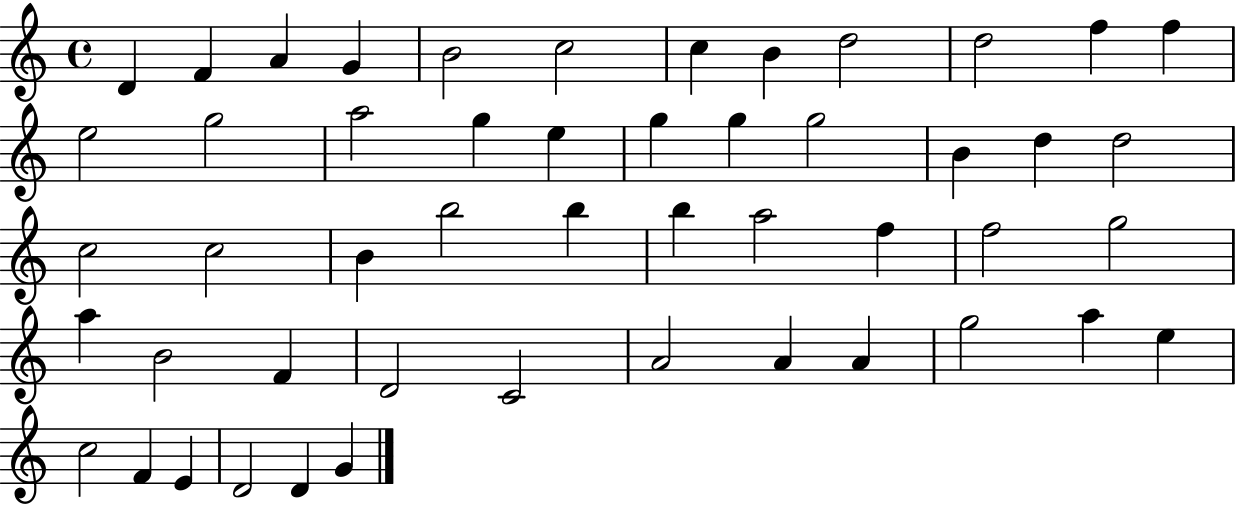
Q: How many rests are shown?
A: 0